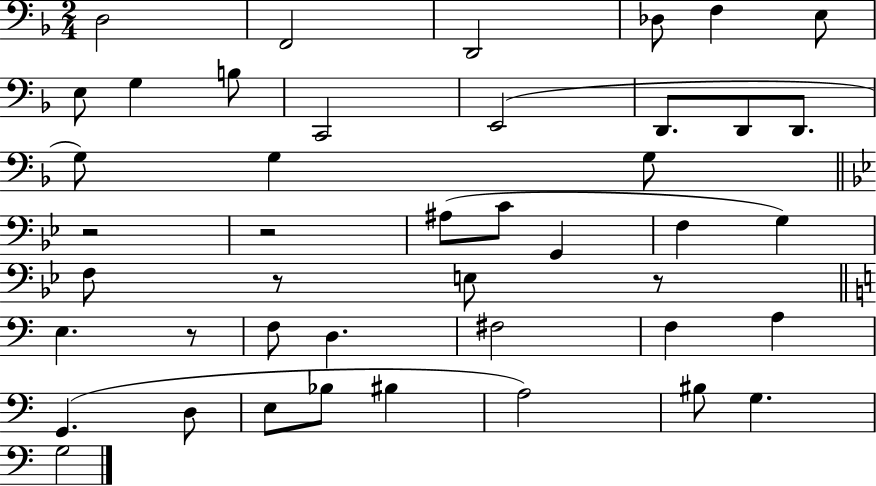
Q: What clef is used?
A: bass